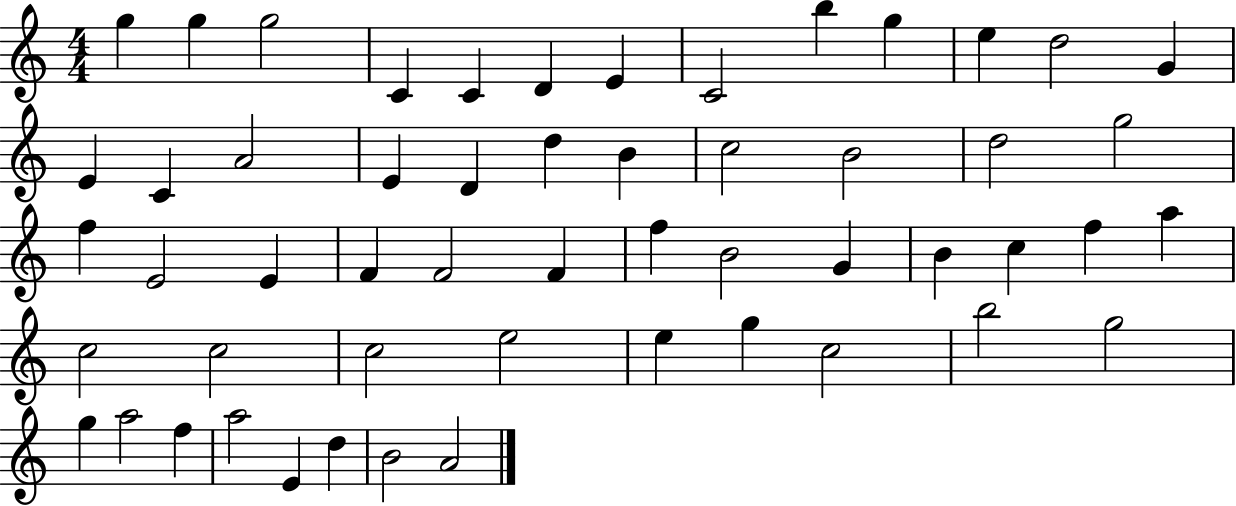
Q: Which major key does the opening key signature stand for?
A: C major